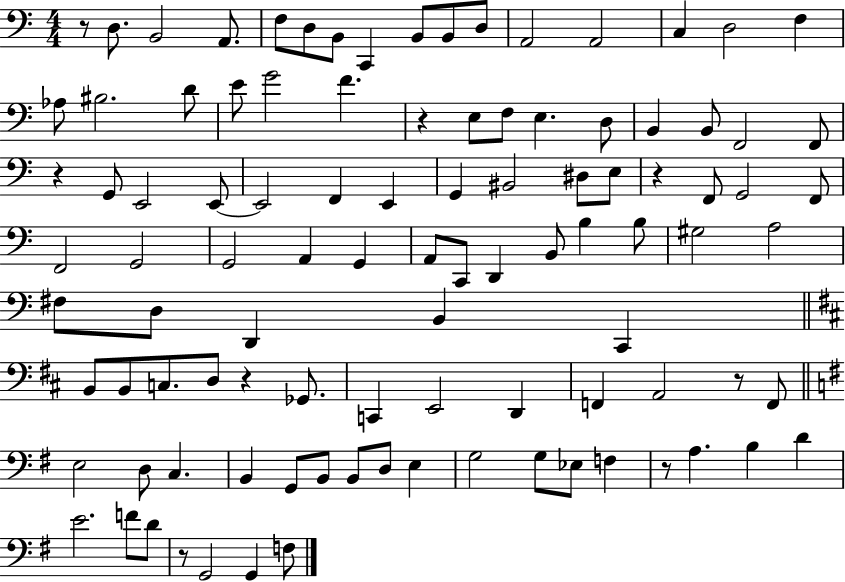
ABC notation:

X:1
T:
M:4/4
L:1/8
K:C clef=bass
z D,3/2 B,,4 A,,3/2 | F, D, B,, C,,2 B,, B,, D, | A,,4 A,,4 | C,2 D,4 F,2 |
_A, ^B,6 D | E G4 F3 | z2 E, F, E,3 D, | B,,2 B,, F,,4 F,, |
z2 G,, E,,4 E,,- | E,,4 F,,2 E,,2 | G,,2 ^B,,4 ^D, E, | z2 F,, G,,4 F,, |
F,,4 G,,4 | G,,4 A,,2 G,,2 | A,, C,, D,,2 B,, B,2 B, | ^G,4 A,4 |
^F, D, D,,2 B,,2 C,,2 ||
K:Bm clef=bass
B,, B,, =C,3/2 D, z2 _G,,3/2 | =C,,2 E,,4 D,,2 | =F,,2 A,,4 z =F,, ||
K:G clef=bass
E,4 D, C,3 | B,,2 G,, B,, B,, D, E,2 | G,4 G, _E, =F,2 | z A,3 B,2 D2 |
E6 =F D | z G,,4 G,,2 =F, |]